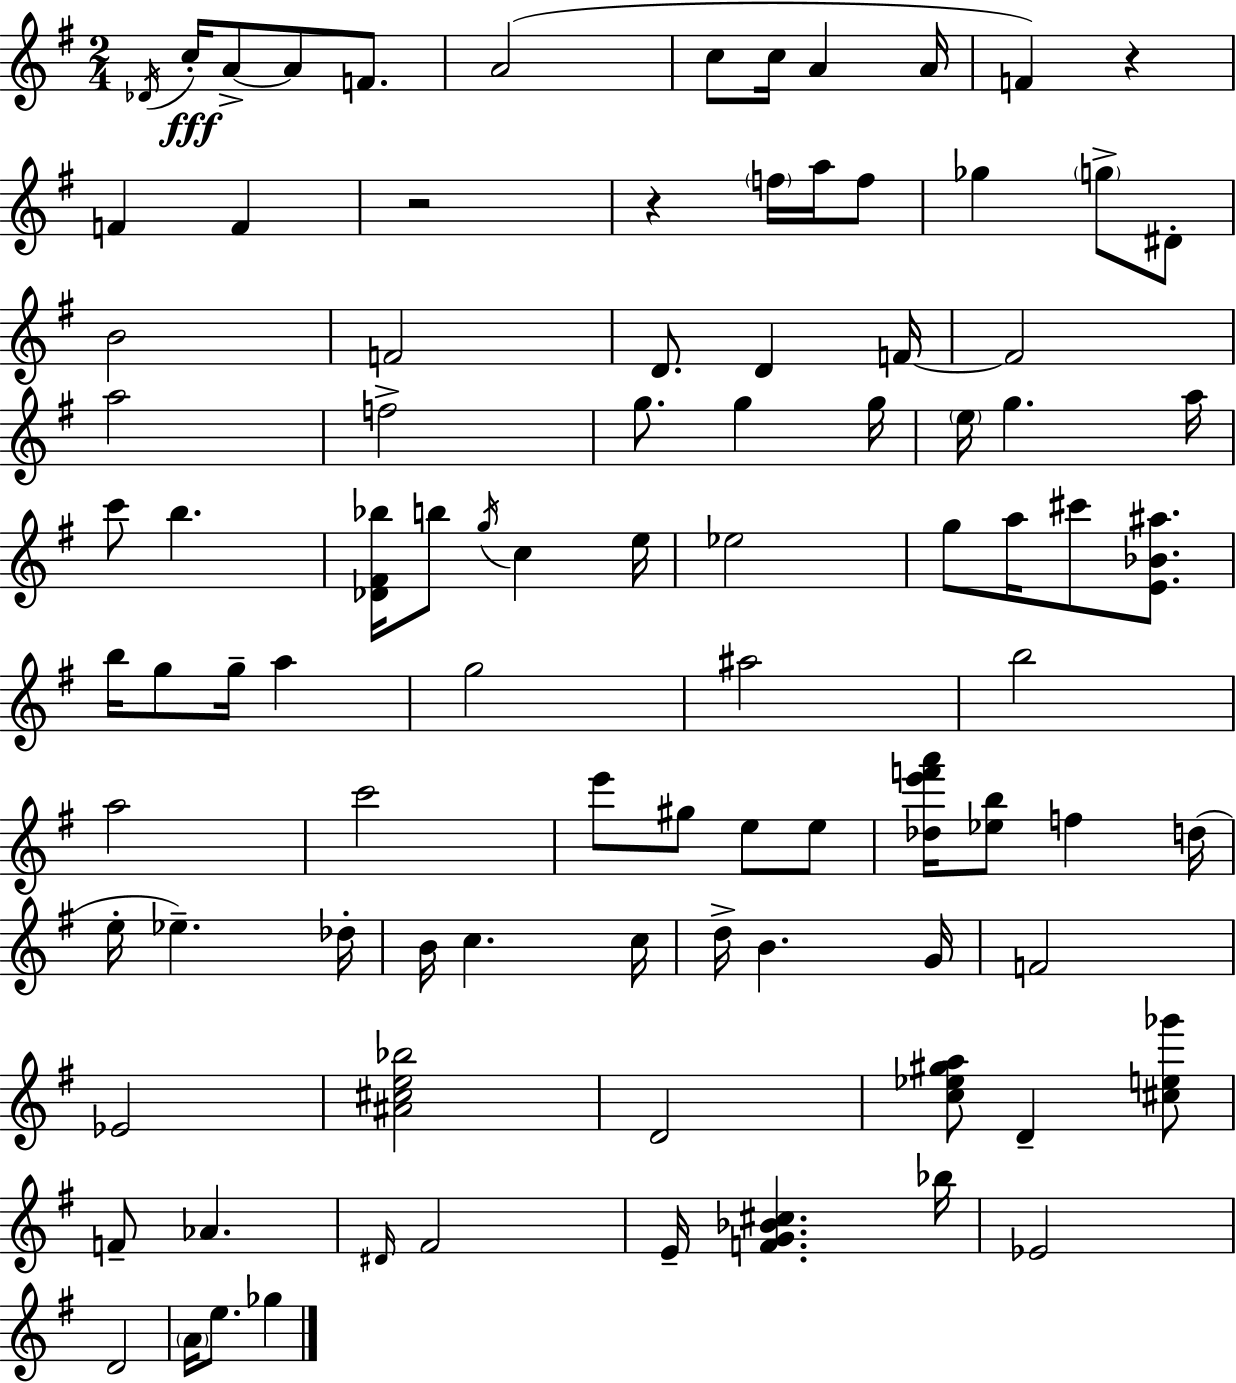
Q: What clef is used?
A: treble